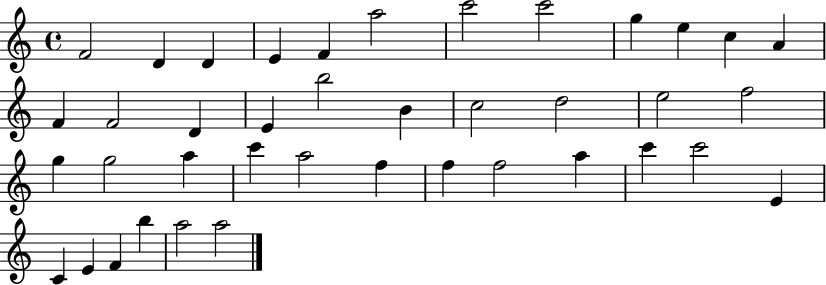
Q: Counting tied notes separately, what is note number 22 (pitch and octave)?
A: F5